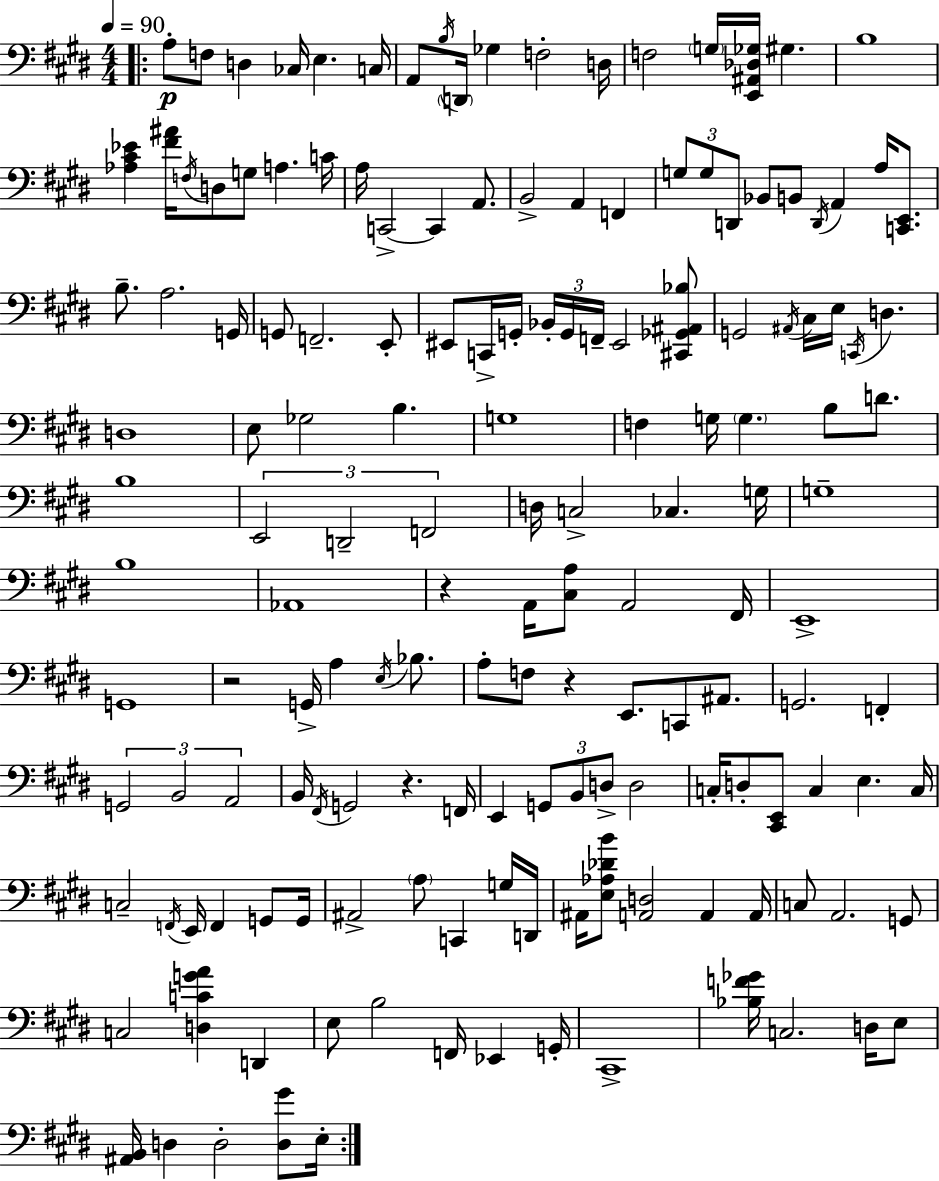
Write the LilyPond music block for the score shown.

{
  \clef bass
  \numericTimeSignature
  \time 4/4
  \key e \major
  \tempo 4 = 90
  \repeat volta 2 { \bar ".|:" a8-.\p f8 d4 ces16 e4. c16 | a,8 \acciaccatura { b16 } \parenthesize d,16 ges4 f2-. d16 | f2 \parenthesize g16 <e, ais, des ges>16 gis4. | b1 | \break <aes cis' ees'>4 <fis' ais'>16 \acciaccatura { f16 } d8 g8 a4. c'16 | a16 c,2->~ c,4 a,8. | b,2-> a,4 f,4 | \tuplet 3/2 { g8 g8 d,8 } bes,8 b,8 \acciaccatura { d,16 } a,4 a16 <c, e,>8. | \break b8.-- a2. g,16 | g,8 f,2.-- e,8-. | eis,8 c,16-> g,16-. \tuplet 3/2 { bes,16-. g,16 f,16-- } eis,2 <cis, ges, ais, bes>8 | g,2 \acciaccatura { ais,16 } cis16 e16 \acciaccatura { c,16 } d4. | \break d1 | e8 ges2 b4. | g1 | f4 g16 \parenthesize g4. b8 d'8. | \break b1 | \tuplet 3/2 { e,2 d,2-- f,2 } | d16 c2-> ces4. g16 | g1-- | \break b1 | aes,1 | r4 a,16 <cis a>8 a,2 fis,16 | e,1-> | \break g,1 | r2 g,16-> a4 \acciaccatura { e16 } bes8. | a8-. f8 r4 e,8. c,8 ais,8. | g,2. f,4-. | \break \tuplet 3/2 { g,2 b,2 a,2 } | b,16 \acciaccatura { fis,16 } g,2 r4. f,16 | e,4 \tuplet 3/2 { g,8 b,8 d8-> } d2 | c16-. d8-. <cis, e,>8 c4 e4. c16 | \break c2-- \acciaccatura { f,16 } e,16 f,4 g,8 g,16 | ais,2-> \parenthesize a8 c,4 g16 d,16 | ais,16 <e aes des' b'>8 <a, d>2 a,4 a,16 | c8 a,2. g,8 | \break c2 <d c' g' a'>4 d,4 | e8 b2 f,16 ees,4 g,16-. | cis,1-> | <bes f' ges'>16 c2. d16 e8 | \break <ais, b,>16 d4 d2-. <d gis'>8 e16-. | }
}